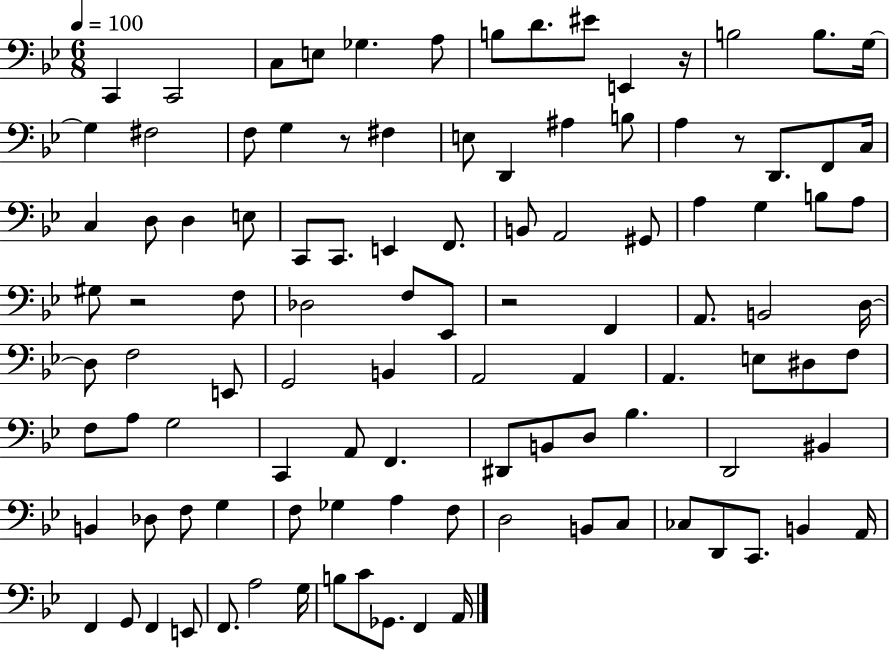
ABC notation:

X:1
T:
M:6/8
L:1/8
Q:1/4=100
K:Bb clef=bass
C,,2 C,,4 | C, =E, _G,3 A, | =B, D3/2 ^E =E,,2 z/2 | =B,4 =B,3/2 G,/2- |
G,2 ^F,4 | F, G,2 z ^F,2 | =E, D,,2 ^A,2 =B, | A,2 z D,,3/2 F,, C,/2 |
C,2 D, D,2 =E, | C,, C,,3/2 =E,,2 F,,3/2 | =B,, A,,4 ^G,, | A,2 G,2 =B, A, |
^G, z4 F, | _D,4 F, E,, | z4 F,,2 | A,,3/2 =B,,4 D,/2- |
D, F,4 =E,, | G,,4 =B,,2 | A,,4 A,,2 | A,,3 =E, ^D, F, |
F, A, G,4 | C,,2 A,, F,,3 | ^D,, =B,, =D, _B,3 | D,,4 ^B,,2 |
=B,,2 _D, F, G,2 | F, _G,2 A,2 F, | D,4 =B,, C, | _C, D,, =C,,3/2 =B,,2 A,,/2 |
F,,2 G,, F,,2 =E,, | F,,3/2 A,4 G,/2 | =B, C _G,,3/2 F,,2 A,,/2 |]